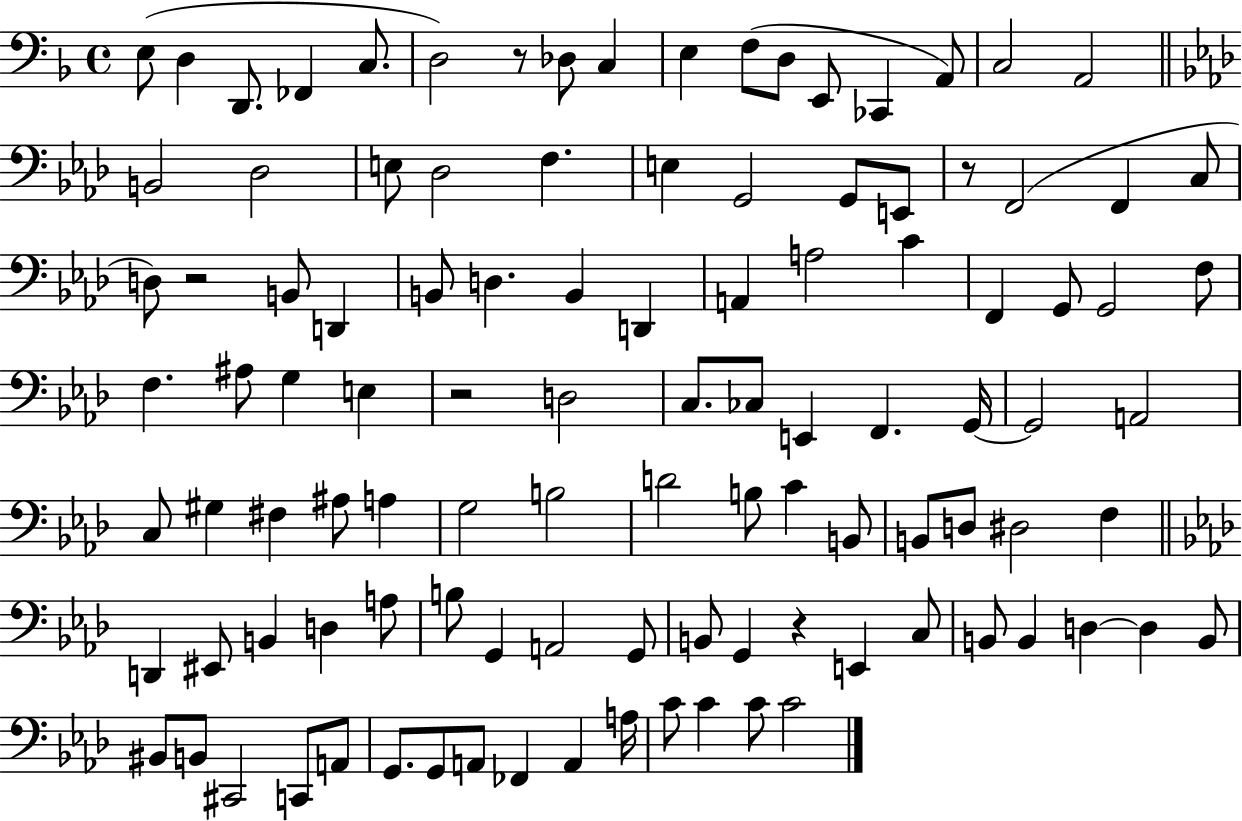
X:1
T:
M:C
L:1/8
K:F clef=bass
(E, D,2 D,,3/2 _F,,2 C,3/2 | D,4) z _D, C,2 | E,2 (F, D, E,, _C,,2 A,,) | C,4 A,,4 ||
K:Ab clef=bass
=B,,4 D,4 | =E, D,4 F,3 | =E,2 G,,4 G,, =E,, | z (F,,4 F,,2 C, |
=D,) z4 =B,, =D,,2 | =B,, =D,3 =B,,2 =D,,2 | =A,,2 =A,4 C2 | F,,2 G,, G,,4 F, |
F,3 ^A, G,2 =E,2 | z4 =D,4 | C,3/2 _C, =E,,2 F,,3 G,,/2- | G,,4 =A,,4 |
C, ^G,2 ^F,2 ^A, =A,2 | G,4 =B,4 | =D4 =B, C2 =B,, | =B,, =D, ^D,4 F,2 ||
K:Fm clef=bass
=D,,2 ^E,, =B,,2 =D,2 =A, | =B, G,,2 =A,,4 G,, | =B,, G,,2 z2 =E,,2 C, | =B,, =B,,2 =D,2- =D,2 =B,, |
^B,, =B,, ^C,,4 =C,, =A,, | G,,3/2 G,, =A,, _F,,2 =A,,2 =A,/2 | C C2 C C4 |]